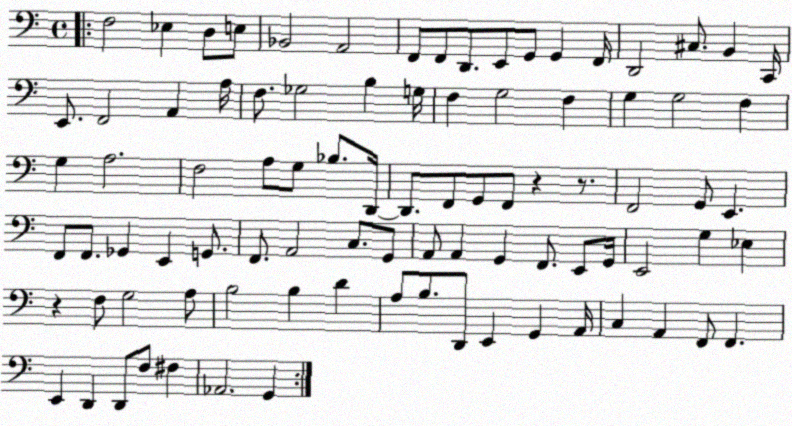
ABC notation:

X:1
T:
M:C
L:1/8
K:C clef=bass
|: F,4 _E,2 D, =E, | _B,,4 A,,4 | F,, F,, D,,3/2 E,, G,, G,,2 F,,/2 | D,,4 ^C,3/2 B,,2 =C,,/2 |
E,,3/2 F,,4 A,,2 A,/2 | F,3/2 _G,4 B,2 =G,/2 | F,2 G,4 F,2 | G,2 G,4 F,2 |
G,2 A,6 | F,4 A, G, _B,3/2 D,,/2- | D,,3/2 F,, G,, F,, z2 z3/2 | F,,4 G,, E,,3 |
F,, F,,3/2 _G,,2 E,,2 =G,,3/2 | F,,3/2 A,,4 C,3/2 G,, | A,, A,,2 G,,2 F,,3/2 E,, G,,/2 | E,,4 G,2 _E,2 |
z2 F, G,4 A, | B,4 B,2 D2 | A, B,3/2 D,, E,,2 G,,2 A,,/2 | C,2 A,,2 F,, F,,3 |
E,,2 D,,2 D,, F, ^F,2 | _A,,6 G,,2 :|